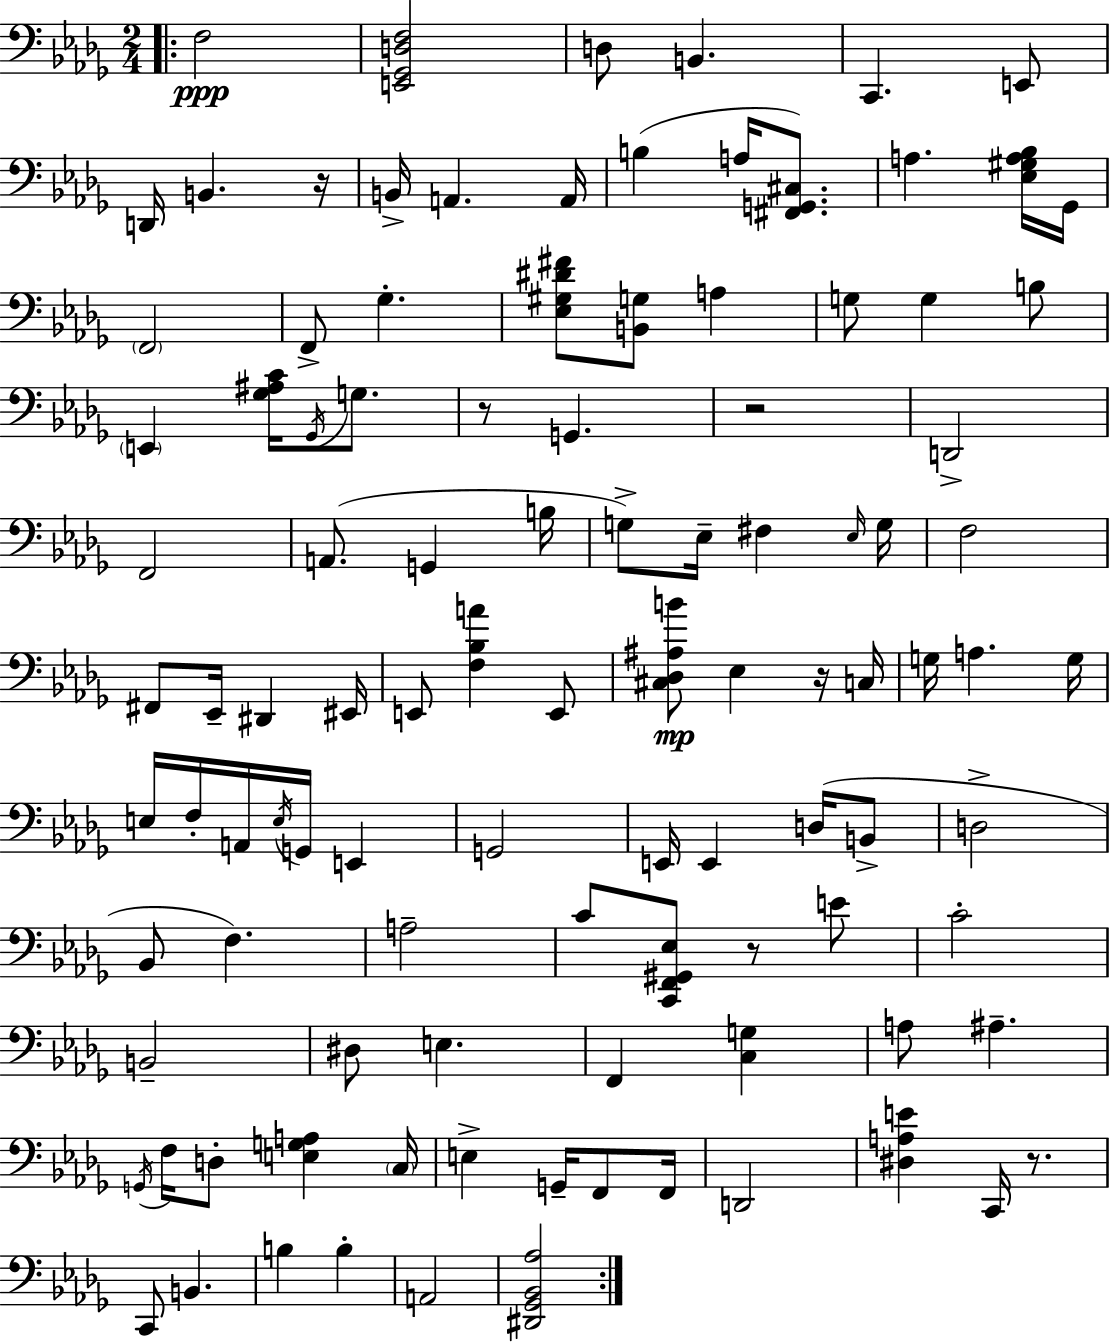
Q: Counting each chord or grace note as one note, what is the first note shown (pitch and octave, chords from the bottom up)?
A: F3